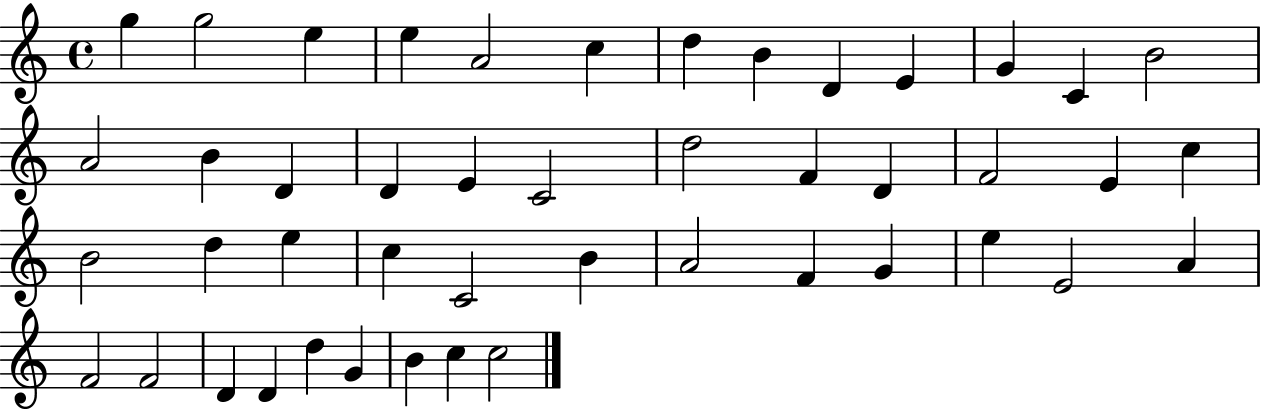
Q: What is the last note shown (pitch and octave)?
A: C5